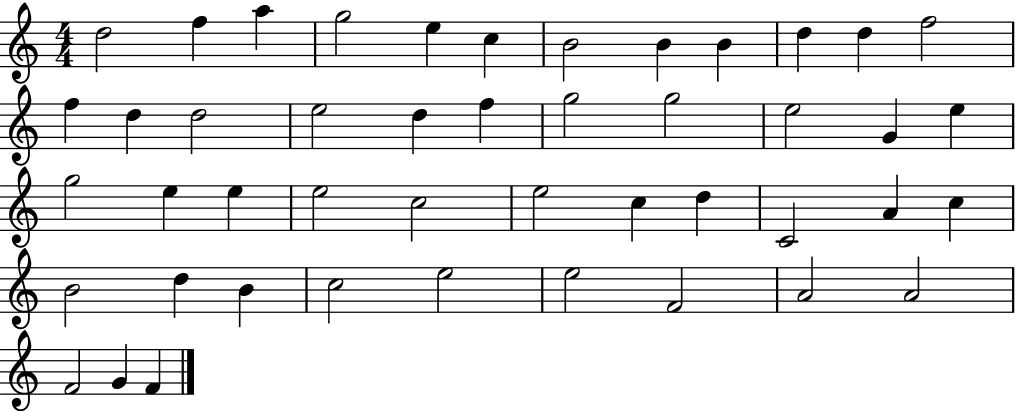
D5/h F5/q A5/q G5/h E5/q C5/q B4/h B4/q B4/q D5/q D5/q F5/h F5/q D5/q D5/h E5/h D5/q F5/q G5/h G5/h E5/h G4/q E5/q G5/h E5/q E5/q E5/h C5/h E5/h C5/q D5/q C4/h A4/q C5/q B4/h D5/q B4/q C5/h E5/h E5/h F4/h A4/h A4/h F4/h G4/q F4/q